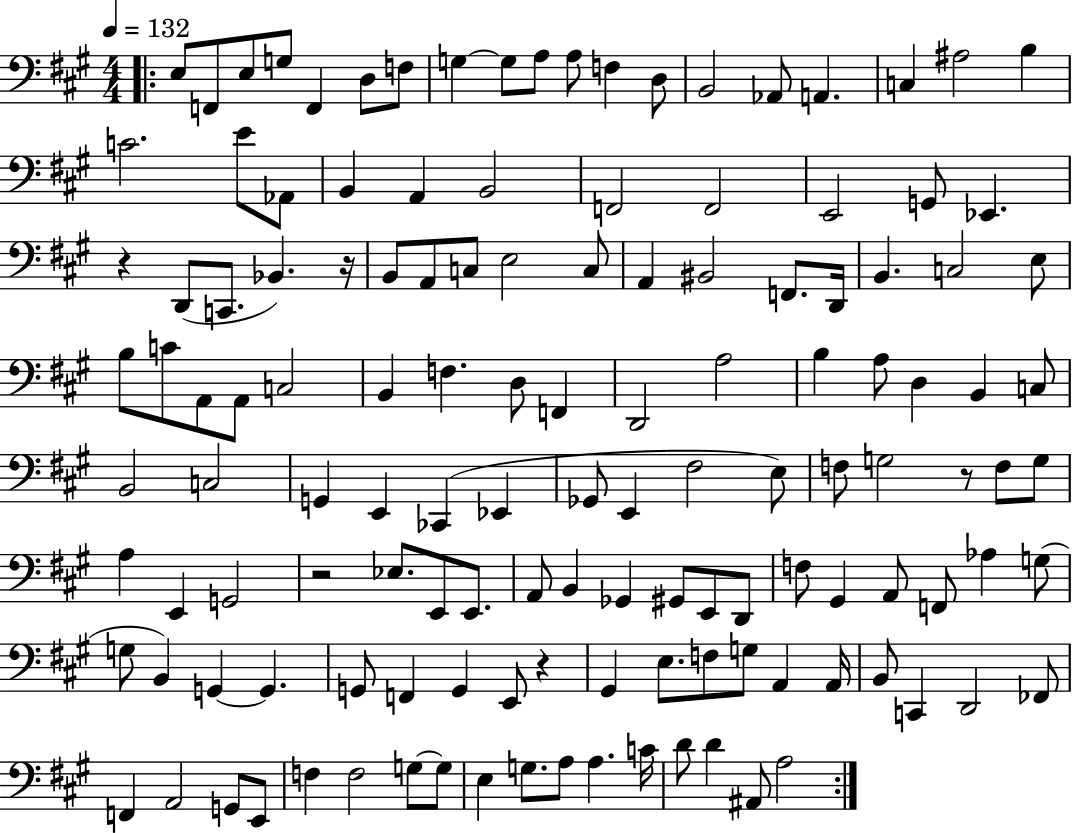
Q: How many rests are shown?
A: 5